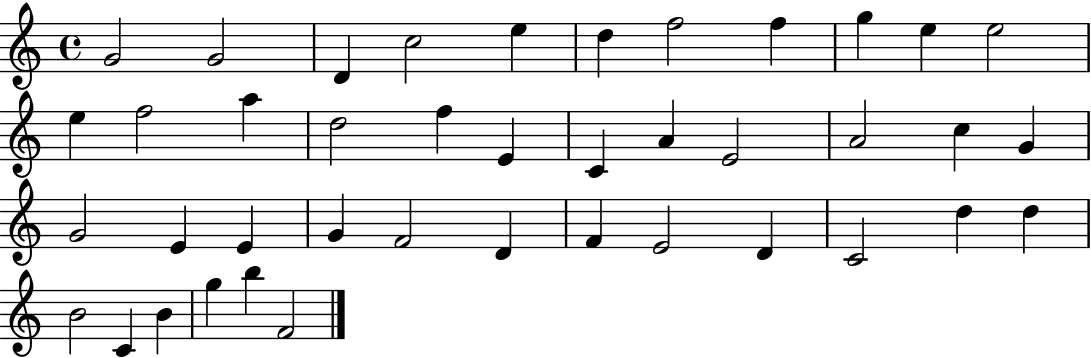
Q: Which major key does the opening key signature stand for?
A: C major